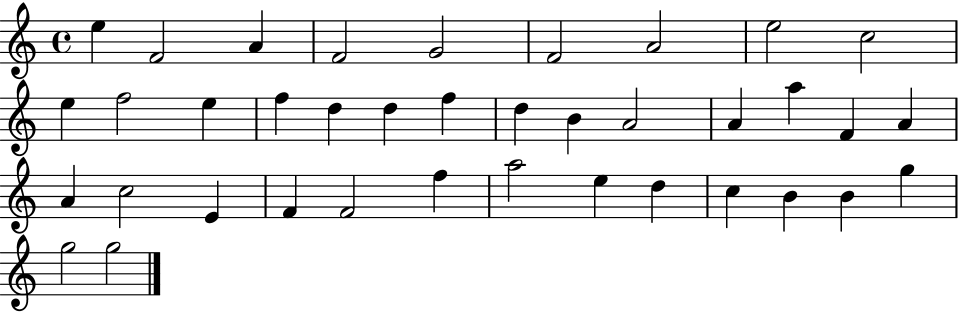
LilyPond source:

{
  \clef treble
  \time 4/4
  \defaultTimeSignature
  \key c \major
  e''4 f'2 a'4 | f'2 g'2 | f'2 a'2 | e''2 c''2 | \break e''4 f''2 e''4 | f''4 d''4 d''4 f''4 | d''4 b'4 a'2 | a'4 a''4 f'4 a'4 | \break a'4 c''2 e'4 | f'4 f'2 f''4 | a''2 e''4 d''4 | c''4 b'4 b'4 g''4 | \break g''2 g''2 | \bar "|."
}